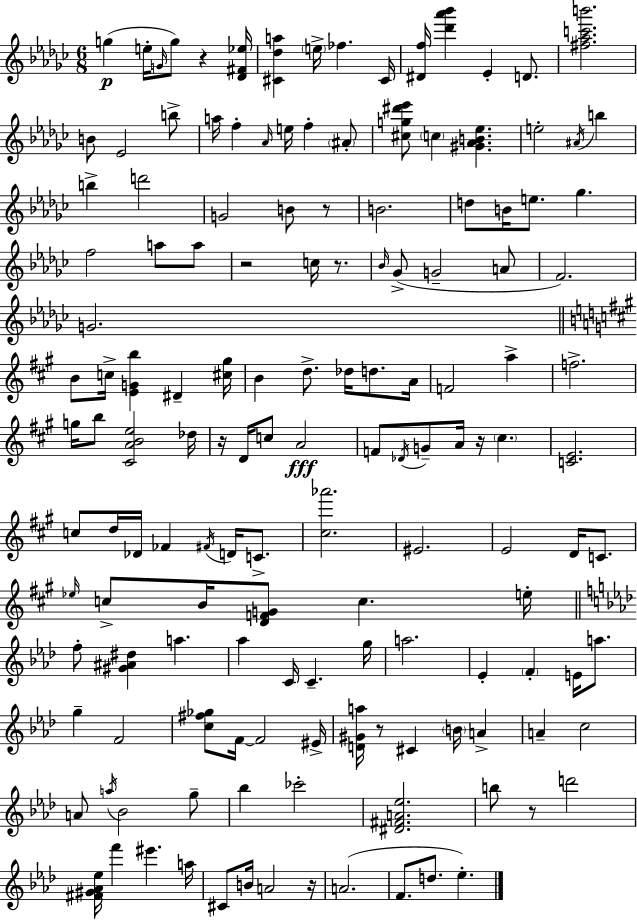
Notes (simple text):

G5/q E5/s {G4/s} G5/e R/q [Db4,F#4,Eb5]/s [C#4,Db5,A5]/q E5/s Fb5/q. C#4/s [D#4,F5]/s [Db6,Ab6,Bb6]/q Eb4/q D4/e. [F#5,Ab5,C6,B6]/h. B4/e Eb4/h B5/e A5/s F5/q {Ab4/s} E5/s F5/q A#4/e [C#5,G5,D#6,Eb6]/e C5/q [G#4,Ab4,B4,Eb5]/q. E5/h {A#4/s} B5/q B5/q D6/h G4/h B4/e R/e B4/h. D5/e B4/s E5/e. Gb5/q. F5/h A5/e A5/e R/h C5/s R/e. {Bb4/s} Gb4/e G4/h A4/e F4/h. G4/h. B4/e C5/s [E4,G4,B5]/q D#4/q [C#5,G#5]/s B4/q D5/e. Db5/s D5/e. A4/s F4/h A5/q F5/h. G5/s B5/e [C#4,A4,B4,E5]/h Db5/s R/s D4/s C5/e A4/h F4/e {Db4/s} G4/e A4/s R/s C#5/q. [C4,E4]/h. C5/e D5/s Db4/s Fb4/q {F#4/s} D4/s C4/e. [C#5,Ab6]/h. E#4/h. E4/h D4/s C4/e. {Eb5/s} C5/e B4/s [D4,F4,G4]/e C5/q. E5/s F5/e [G#4,A#4,D#5]/q A5/q. Ab5/q C4/s C4/q. G5/s A5/h. Eb4/q F4/q E4/s A5/e. G5/q F4/h [C5,F#5,Gb5]/e F4/s F4/h E#4/s [D4,G#4,A5]/s R/e C#4/q B4/s A4/q A4/q C5/h A4/e {A5/s} Bb4/h G5/e Bb5/q Cb6/h [D#4,F#4,A4,Eb5]/h. B5/e R/e D6/h [F#4,G#4,Ab4,Eb5]/s F6/q E#6/q. A5/s C#4/e B4/s A4/h R/s A4/h. F4/e. D5/e. Eb5/q.